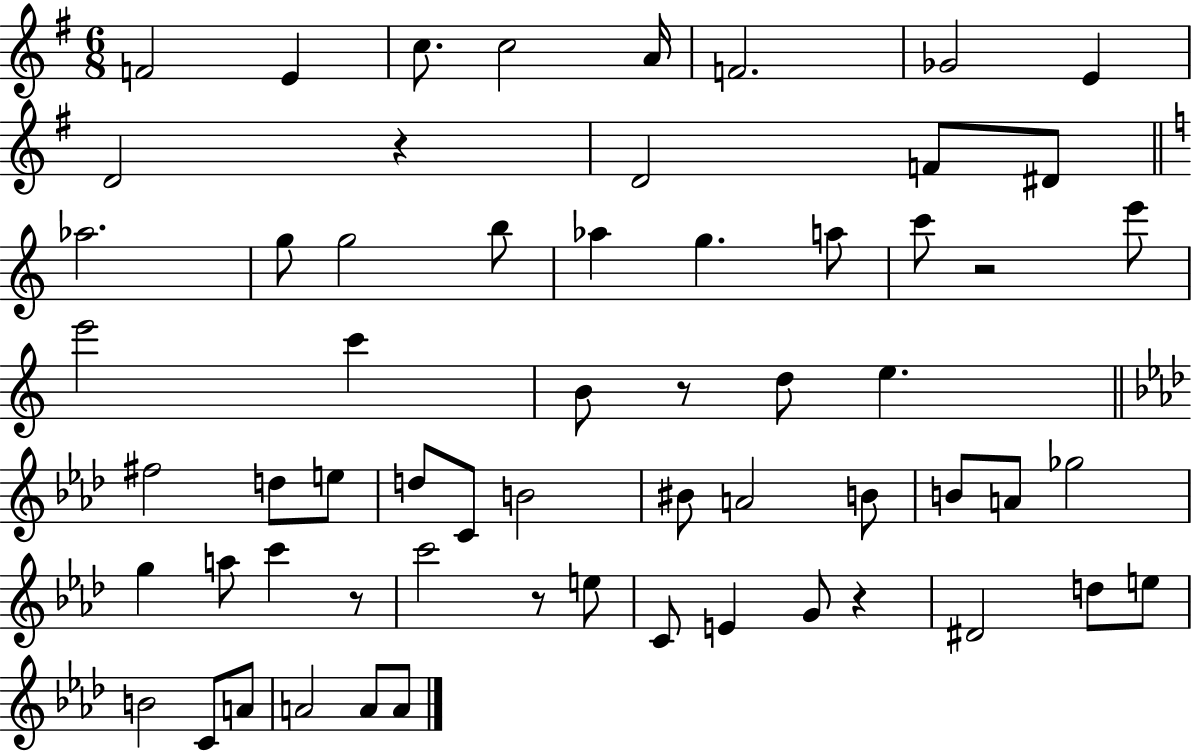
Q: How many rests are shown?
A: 6